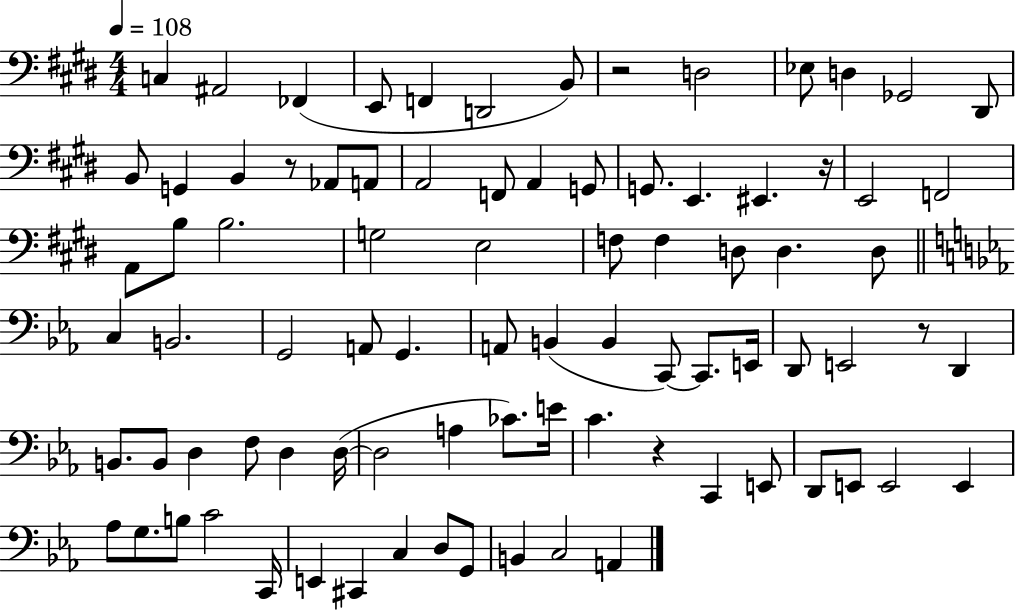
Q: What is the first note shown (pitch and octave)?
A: C3